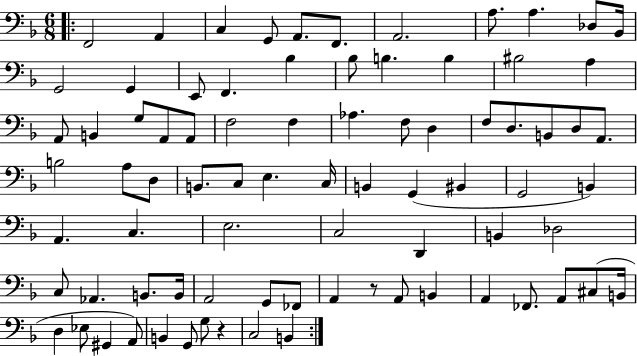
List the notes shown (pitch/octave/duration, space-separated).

F2/h A2/q C3/q G2/e A2/e. F2/e. A2/h. A3/e. A3/q. Db3/e Bb2/s G2/h G2/q E2/e F2/q. Bb3/q Bb3/e B3/q. B3/q B#3/h A3/q A2/e B2/q G3/e A2/e A2/e F3/h F3/q Ab3/q. F3/e D3/q F3/e D3/e. B2/e D3/e A2/e. B3/h A3/e D3/e B2/e. C3/e E3/q. C3/s B2/q G2/q B#2/q G2/h B2/q A2/q. C3/q. E3/h. C3/h D2/q B2/q Db3/h C3/e Ab2/q. B2/e. B2/s A2/h G2/e Fb2/e A2/q R/e A2/e B2/q A2/q Fb2/e. A2/e C#3/e B2/s D3/q Eb3/e G#2/q A2/e B2/q G2/e G3/e R/q C3/h B2/q